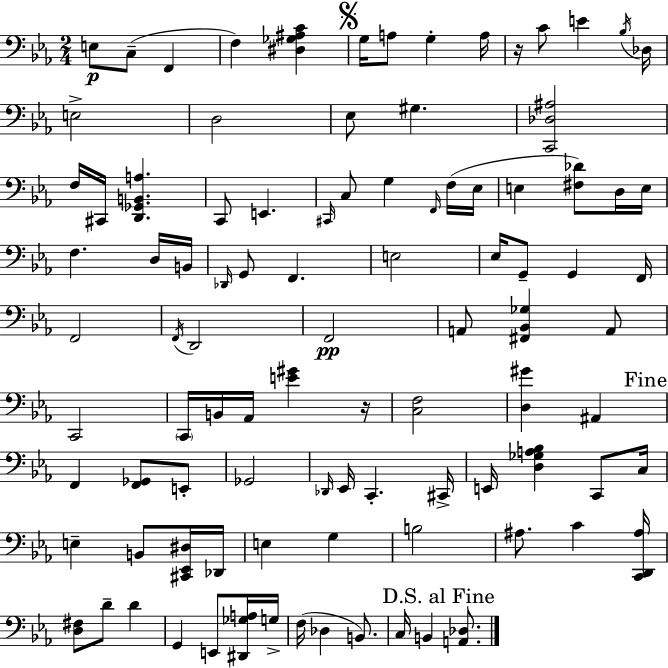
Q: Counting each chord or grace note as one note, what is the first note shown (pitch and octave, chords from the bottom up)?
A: E3